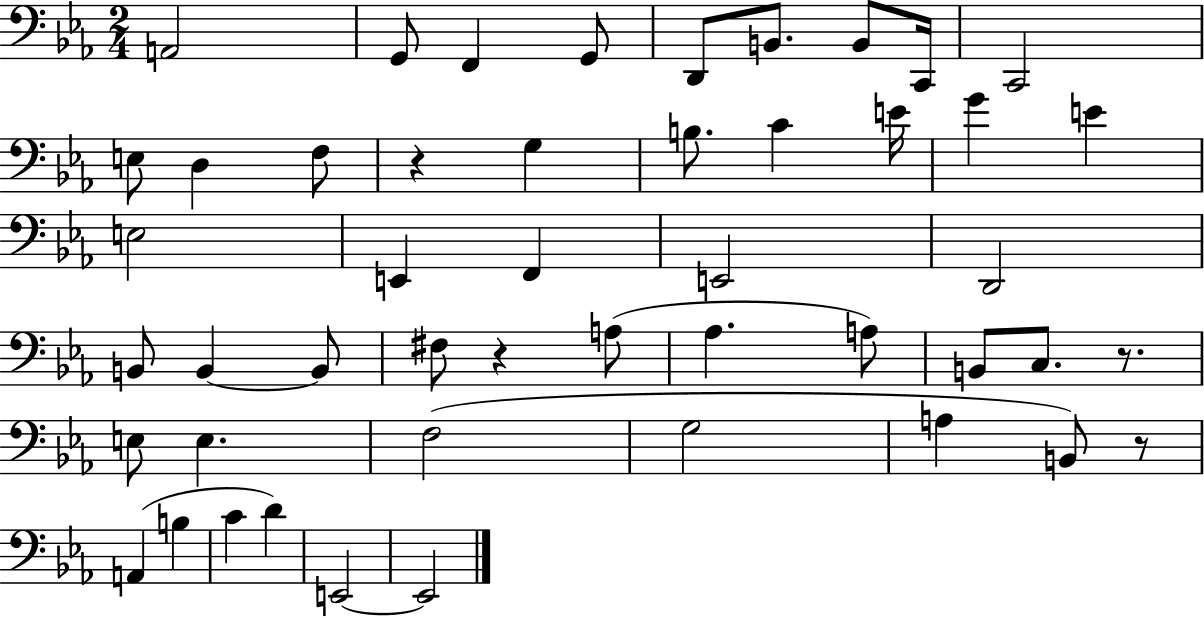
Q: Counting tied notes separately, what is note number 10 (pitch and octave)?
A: E3